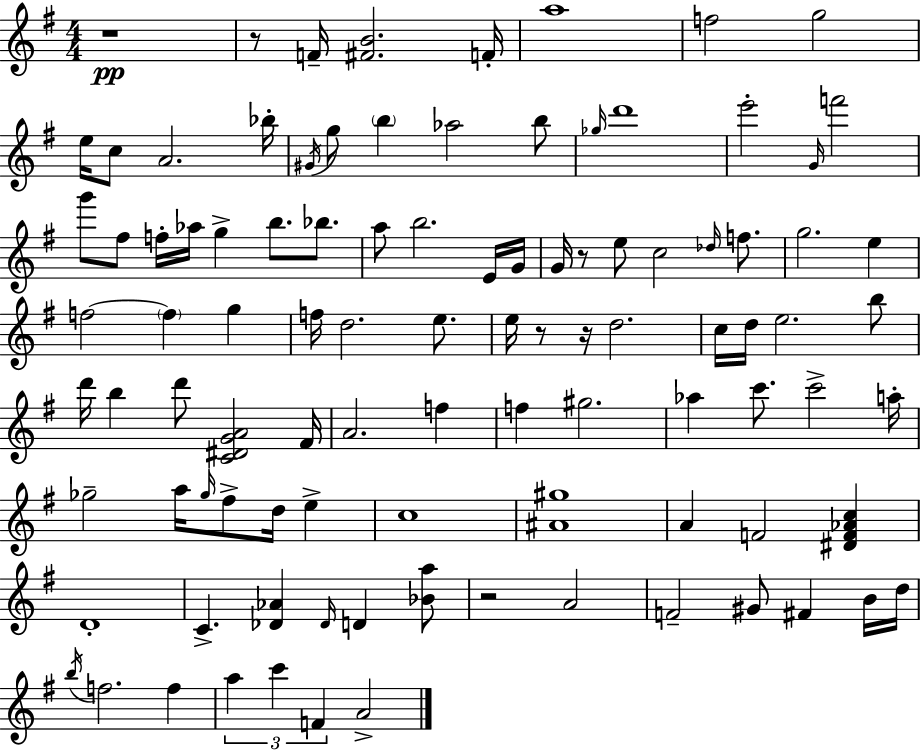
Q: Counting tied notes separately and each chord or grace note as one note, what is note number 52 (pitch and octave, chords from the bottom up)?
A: B5